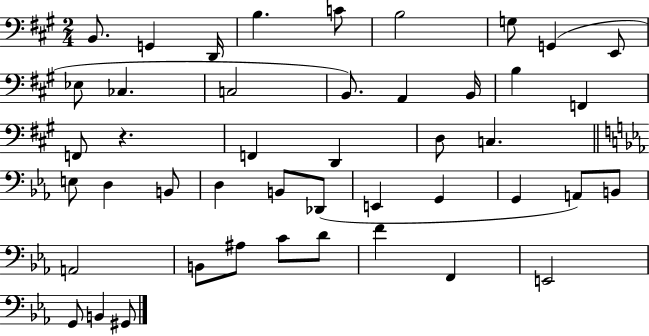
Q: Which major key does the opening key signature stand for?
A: A major